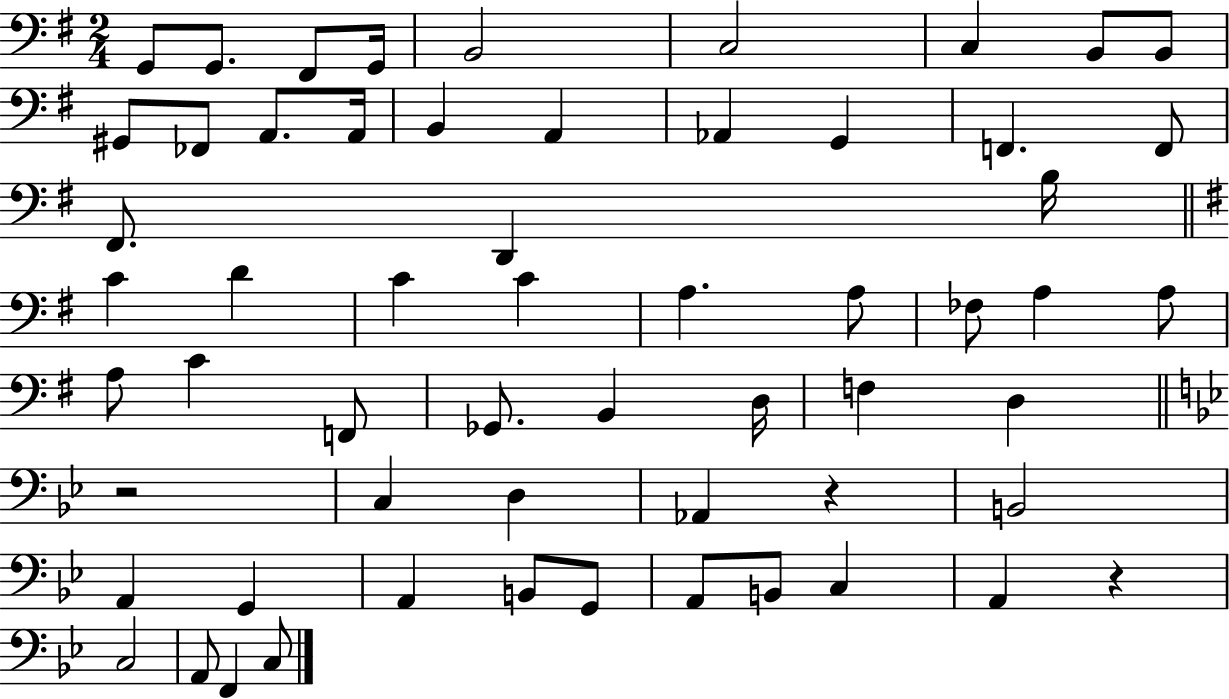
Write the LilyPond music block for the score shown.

{
  \clef bass
  \numericTimeSignature
  \time 2/4
  \key g \major
  g,8 g,8. fis,8 g,16 | b,2 | c2 | c4 b,8 b,8 | \break gis,8 fes,8 a,8. a,16 | b,4 a,4 | aes,4 g,4 | f,4. f,8 | \break fis,8. d,4 b16 | \bar "||" \break \key g \major c'4 d'4 | c'4 c'4 | a4. a8 | fes8 a4 a8 | \break a8 c'4 f,8 | ges,8. b,4 d16 | f4 d4 | \bar "||" \break \key bes \major r2 | c4 d4 | aes,4 r4 | b,2 | \break a,4 g,4 | a,4 b,8 g,8 | a,8 b,8 c4 | a,4 r4 | \break c2 | a,8 f,4 c8 | \bar "|."
}